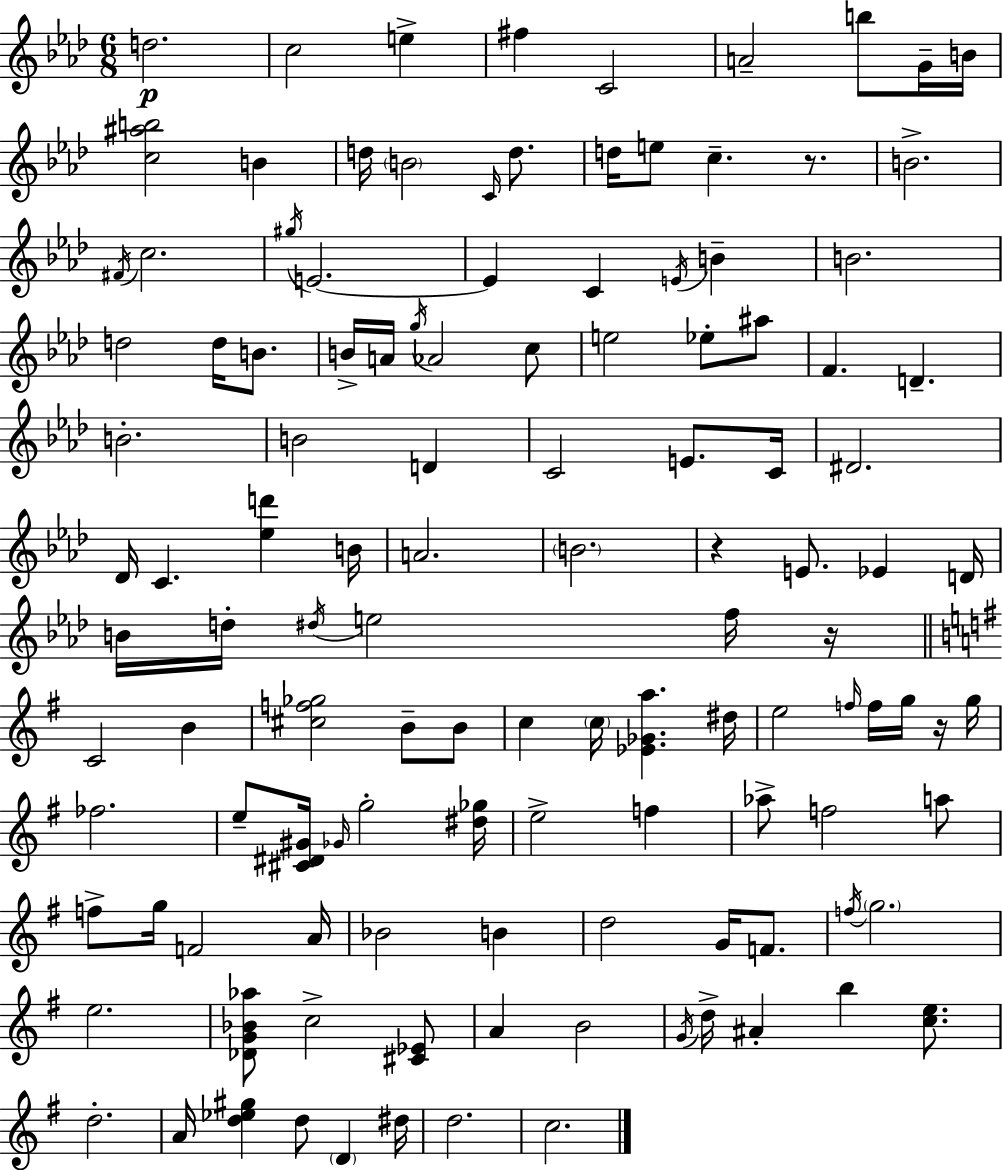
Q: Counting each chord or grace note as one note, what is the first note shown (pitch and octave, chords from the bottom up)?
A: D5